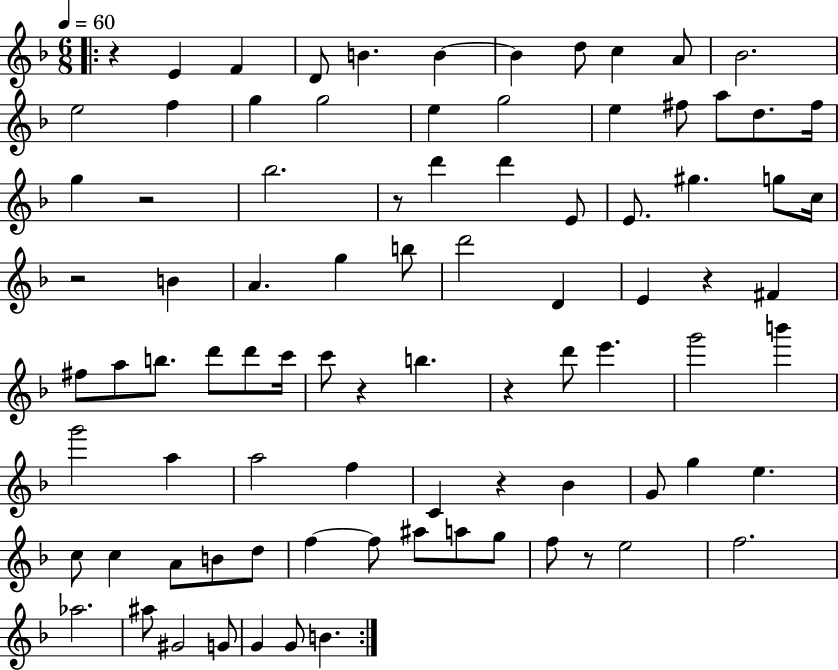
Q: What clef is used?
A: treble